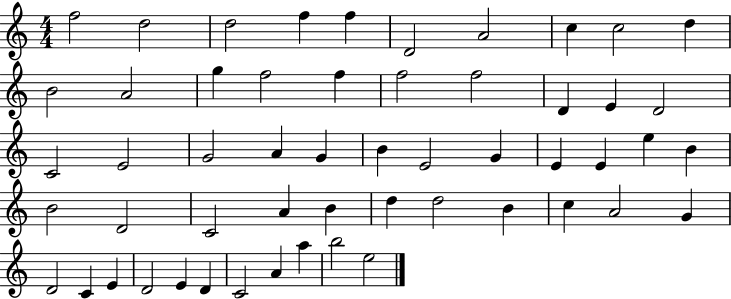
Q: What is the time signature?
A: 4/4